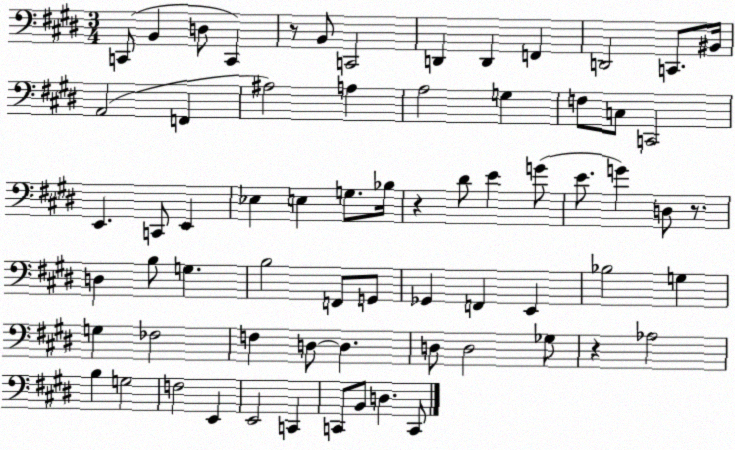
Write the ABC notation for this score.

X:1
T:
M:3/4
L:1/8
K:E clef=bass
(=C,, B,,2 =D, =C,,2) | z B,, =C,,4 | =D,,2 =D,,2 =F,,2 | =D,,4 =C,,3/2 ^B,,/2 |
(A,,4 =F,,2 | ^A,4) =A,2 | A,4 =G,2 | =F, =C, =C,,4 |
E,,3 =C,, E,,2 | _E,2 =E,2 =G,3/2 _B,/2 | z2 D E2 (=G | E3/2 =G2) =D, z3/2 |
=D,2 B, =G,3 | B,4 =F,, =G,, | _G,,2 =F,,2 E,,2 | _B,4 =G,2 |
=G,2 _F,4 | =F,2 =D,- =D,3 | =D, =D,4 _G, | z2 _A,4 |
B,2 =G,4 | =F,4 E,,2 | E,,4 =C,,2 | =C,, B,, =D,3 =C,, |]